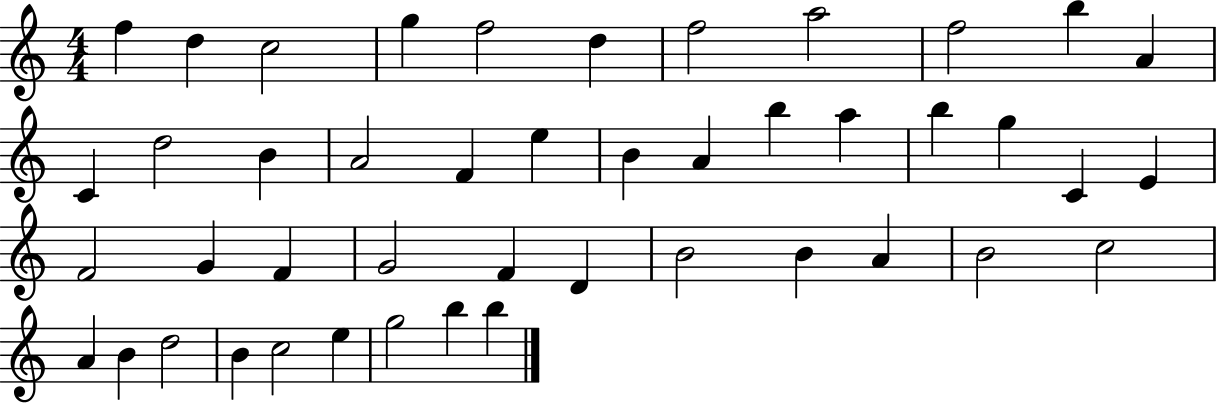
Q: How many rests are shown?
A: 0